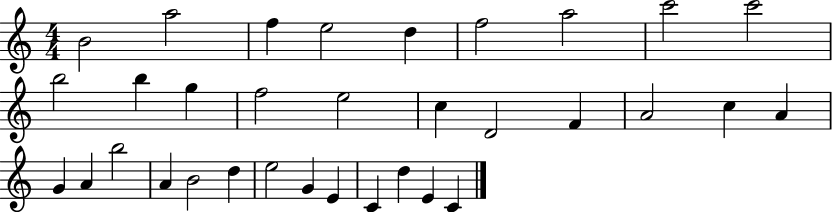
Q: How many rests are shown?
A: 0